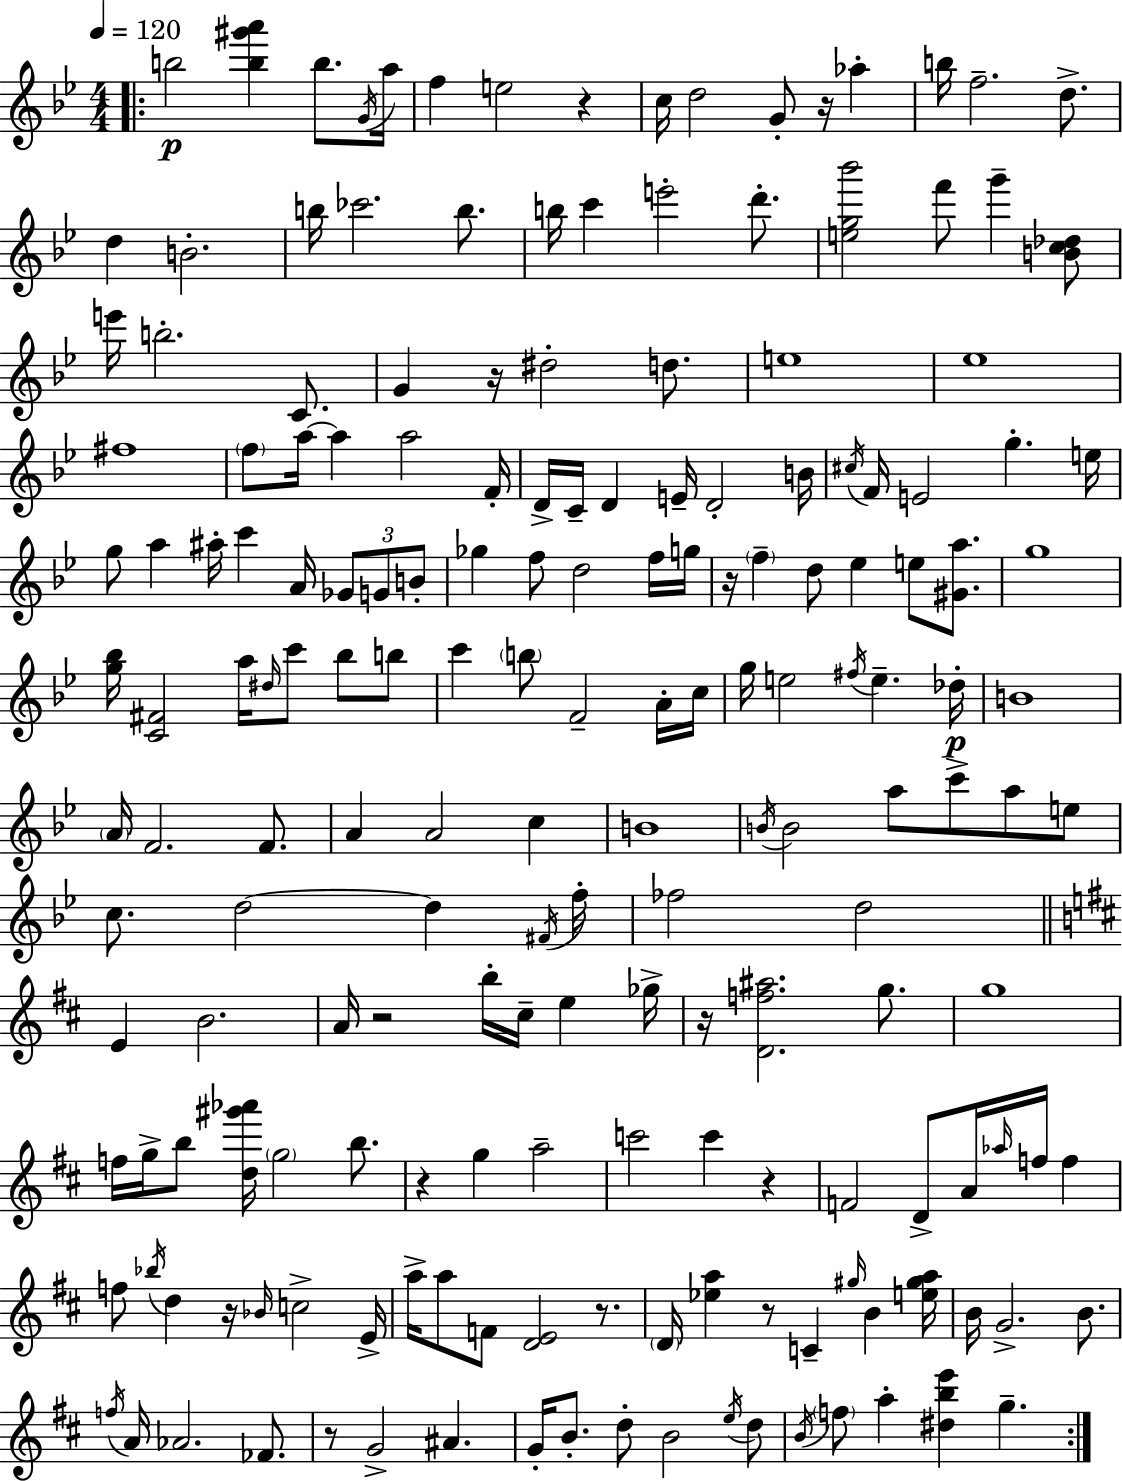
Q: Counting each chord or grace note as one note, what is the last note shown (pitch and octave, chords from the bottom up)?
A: G5